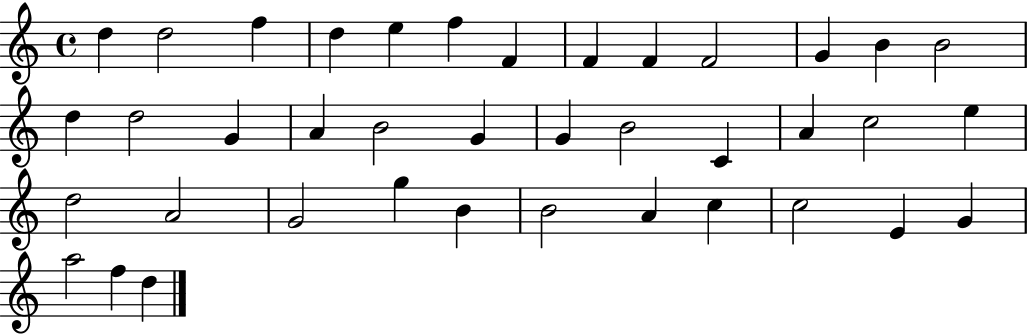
X:1
T:
M:C
L:1/8
K:C
d2 d4 f2 | d2 e2 f2 F2 | F2 F2 F4 | G2 B2 B4 |
d2 d4 G2 | A2 B4 G2 | G2 B4 C2 | A2 c4 e2 |
d4 A4 | G4 g2 B2 | B4 A2 c2 | c4 E2 G2 |
a4 f2 d2 |]